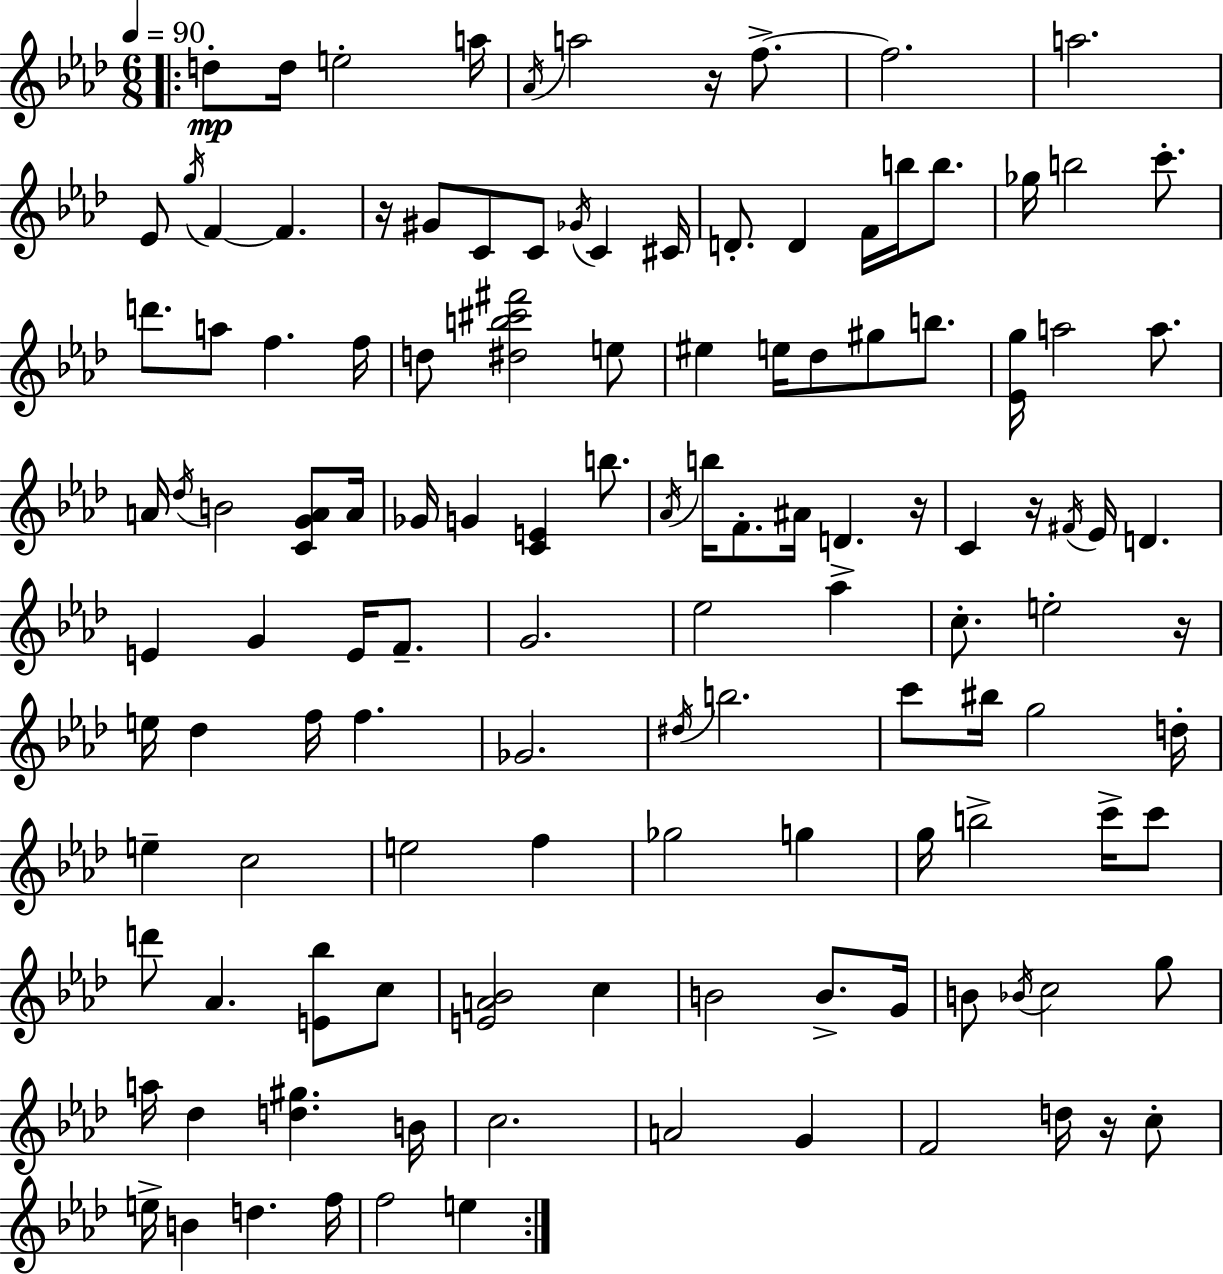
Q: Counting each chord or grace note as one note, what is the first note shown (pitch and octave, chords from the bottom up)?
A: D5